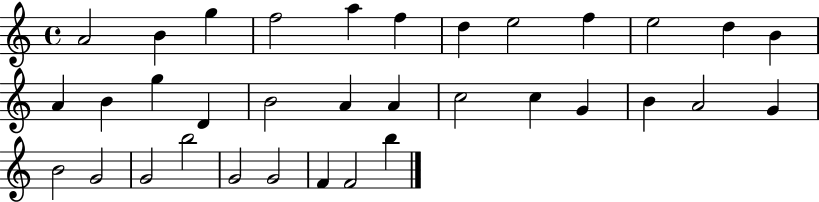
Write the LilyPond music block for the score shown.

{
  \clef treble
  \time 4/4
  \defaultTimeSignature
  \key c \major
  a'2 b'4 g''4 | f''2 a''4 f''4 | d''4 e''2 f''4 | e''2 d''4 b'4 | \break a'4 b'4 g''4 d'4 | b'2 a'4 a'4 | c''2 c''4 g'4 | b'4 a'2 g'4 | \break b'2 g'2 | g'2 b''2 | g'2 g'2 | f'4 f'2 b''4 | \break \bar "|."
}